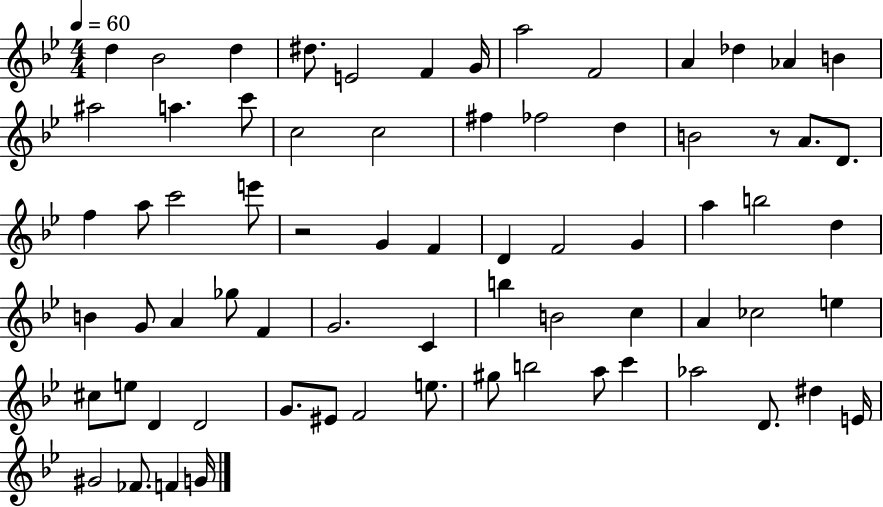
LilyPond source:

{
  \clef treble
  \numericTimeSignature
  \time 4/4
  \key bes \major
  \tempo 4 = 60
  d''4 bes'2 d''4 | dis''8. e'2 f'4 g'16 | a''2 f'2 | a'4 des''4 aes'4 b'4 | \break ais''2 a''4. c'''8 | c''2 c''2 | fis''4 fes''2 d''4 | b'2 r8 a'8. d'8. | \break f''4 a''8 c'''2 e'''8 | r2 g'4 f'4 | d'4 f'2 g'4 | a''4 b''2 d''4 | \break b'4 g'8 a'4 ges''8 f'4 | g'2. c'4 | b''4 b'2 c''4 | a'4 ces''2 e''4 | \break cis''8 e''8 d'4 d'2 | g'8. eis'8 f'2 e''8. | gis''8 b''2 a''8 c'''4 | aes''2 d'8. dis''4 e'16 | \break gis'2 fes'8. f'4 g'16 | \bar "|."
}